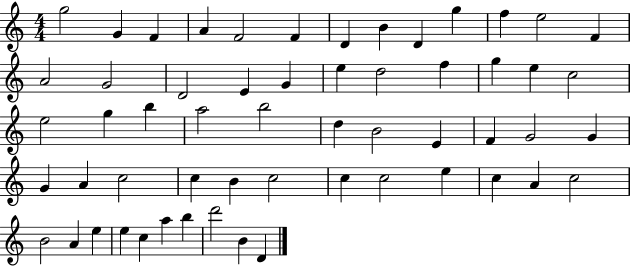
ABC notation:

X:1
T:
M:4/4
L:1/8
K:C
g4 G2 F2 | A2 F4 F2 | D2 B2 D2 g2 | f2 e4 F2 |
A4 G4 | D4 E2 G2 | e2 d4 f2 | g2 e2 c4 |
e4 g2 b2 | a4 b4 | d2 B4 E2 | F2 G4 G2 |
G2 A2 c4 | c2 B2 c4 | c2 c4 e2 | c2 A2 c4 |
B4 A2 e2 | e2 c2 a2 b2 | d'4 B2 D2 |]